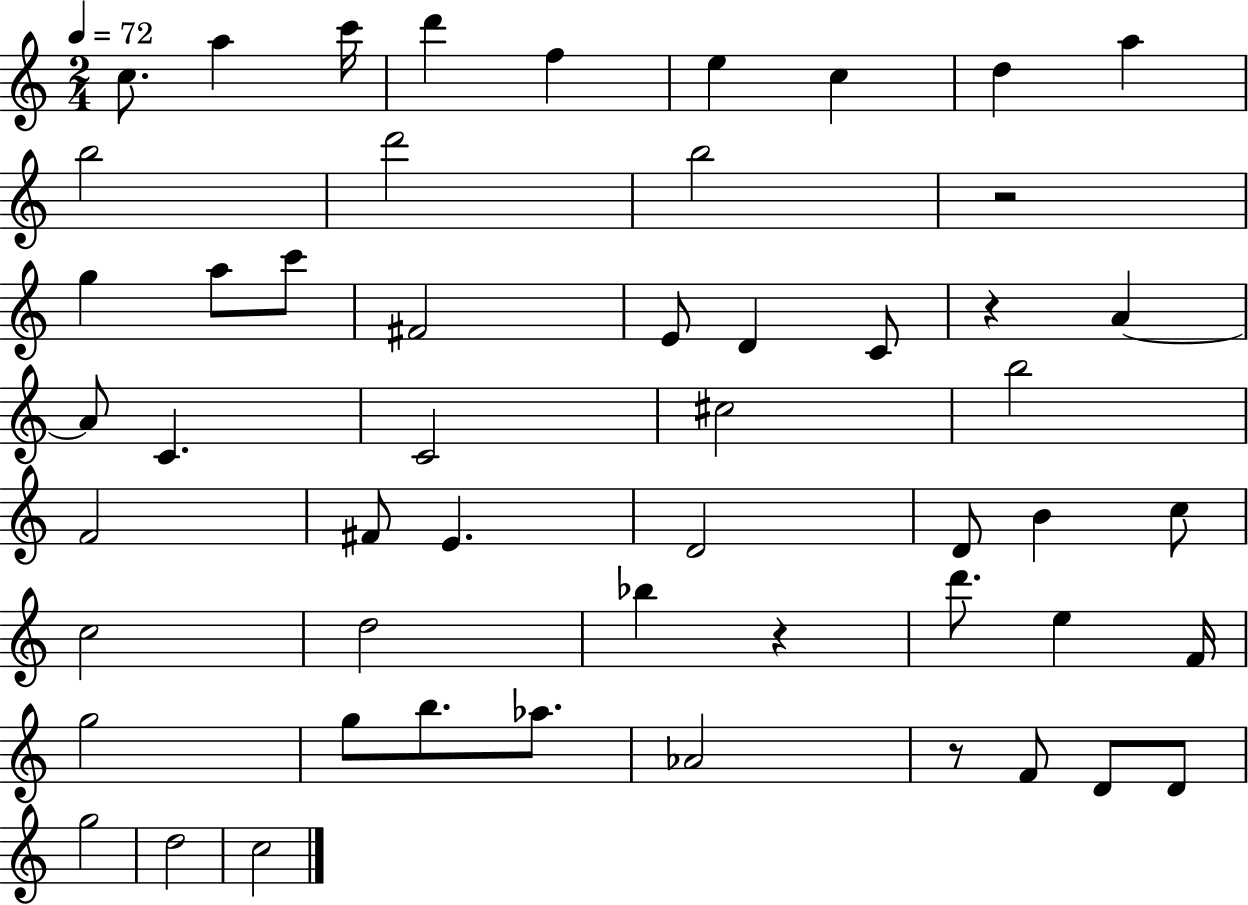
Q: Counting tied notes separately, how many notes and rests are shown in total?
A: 53